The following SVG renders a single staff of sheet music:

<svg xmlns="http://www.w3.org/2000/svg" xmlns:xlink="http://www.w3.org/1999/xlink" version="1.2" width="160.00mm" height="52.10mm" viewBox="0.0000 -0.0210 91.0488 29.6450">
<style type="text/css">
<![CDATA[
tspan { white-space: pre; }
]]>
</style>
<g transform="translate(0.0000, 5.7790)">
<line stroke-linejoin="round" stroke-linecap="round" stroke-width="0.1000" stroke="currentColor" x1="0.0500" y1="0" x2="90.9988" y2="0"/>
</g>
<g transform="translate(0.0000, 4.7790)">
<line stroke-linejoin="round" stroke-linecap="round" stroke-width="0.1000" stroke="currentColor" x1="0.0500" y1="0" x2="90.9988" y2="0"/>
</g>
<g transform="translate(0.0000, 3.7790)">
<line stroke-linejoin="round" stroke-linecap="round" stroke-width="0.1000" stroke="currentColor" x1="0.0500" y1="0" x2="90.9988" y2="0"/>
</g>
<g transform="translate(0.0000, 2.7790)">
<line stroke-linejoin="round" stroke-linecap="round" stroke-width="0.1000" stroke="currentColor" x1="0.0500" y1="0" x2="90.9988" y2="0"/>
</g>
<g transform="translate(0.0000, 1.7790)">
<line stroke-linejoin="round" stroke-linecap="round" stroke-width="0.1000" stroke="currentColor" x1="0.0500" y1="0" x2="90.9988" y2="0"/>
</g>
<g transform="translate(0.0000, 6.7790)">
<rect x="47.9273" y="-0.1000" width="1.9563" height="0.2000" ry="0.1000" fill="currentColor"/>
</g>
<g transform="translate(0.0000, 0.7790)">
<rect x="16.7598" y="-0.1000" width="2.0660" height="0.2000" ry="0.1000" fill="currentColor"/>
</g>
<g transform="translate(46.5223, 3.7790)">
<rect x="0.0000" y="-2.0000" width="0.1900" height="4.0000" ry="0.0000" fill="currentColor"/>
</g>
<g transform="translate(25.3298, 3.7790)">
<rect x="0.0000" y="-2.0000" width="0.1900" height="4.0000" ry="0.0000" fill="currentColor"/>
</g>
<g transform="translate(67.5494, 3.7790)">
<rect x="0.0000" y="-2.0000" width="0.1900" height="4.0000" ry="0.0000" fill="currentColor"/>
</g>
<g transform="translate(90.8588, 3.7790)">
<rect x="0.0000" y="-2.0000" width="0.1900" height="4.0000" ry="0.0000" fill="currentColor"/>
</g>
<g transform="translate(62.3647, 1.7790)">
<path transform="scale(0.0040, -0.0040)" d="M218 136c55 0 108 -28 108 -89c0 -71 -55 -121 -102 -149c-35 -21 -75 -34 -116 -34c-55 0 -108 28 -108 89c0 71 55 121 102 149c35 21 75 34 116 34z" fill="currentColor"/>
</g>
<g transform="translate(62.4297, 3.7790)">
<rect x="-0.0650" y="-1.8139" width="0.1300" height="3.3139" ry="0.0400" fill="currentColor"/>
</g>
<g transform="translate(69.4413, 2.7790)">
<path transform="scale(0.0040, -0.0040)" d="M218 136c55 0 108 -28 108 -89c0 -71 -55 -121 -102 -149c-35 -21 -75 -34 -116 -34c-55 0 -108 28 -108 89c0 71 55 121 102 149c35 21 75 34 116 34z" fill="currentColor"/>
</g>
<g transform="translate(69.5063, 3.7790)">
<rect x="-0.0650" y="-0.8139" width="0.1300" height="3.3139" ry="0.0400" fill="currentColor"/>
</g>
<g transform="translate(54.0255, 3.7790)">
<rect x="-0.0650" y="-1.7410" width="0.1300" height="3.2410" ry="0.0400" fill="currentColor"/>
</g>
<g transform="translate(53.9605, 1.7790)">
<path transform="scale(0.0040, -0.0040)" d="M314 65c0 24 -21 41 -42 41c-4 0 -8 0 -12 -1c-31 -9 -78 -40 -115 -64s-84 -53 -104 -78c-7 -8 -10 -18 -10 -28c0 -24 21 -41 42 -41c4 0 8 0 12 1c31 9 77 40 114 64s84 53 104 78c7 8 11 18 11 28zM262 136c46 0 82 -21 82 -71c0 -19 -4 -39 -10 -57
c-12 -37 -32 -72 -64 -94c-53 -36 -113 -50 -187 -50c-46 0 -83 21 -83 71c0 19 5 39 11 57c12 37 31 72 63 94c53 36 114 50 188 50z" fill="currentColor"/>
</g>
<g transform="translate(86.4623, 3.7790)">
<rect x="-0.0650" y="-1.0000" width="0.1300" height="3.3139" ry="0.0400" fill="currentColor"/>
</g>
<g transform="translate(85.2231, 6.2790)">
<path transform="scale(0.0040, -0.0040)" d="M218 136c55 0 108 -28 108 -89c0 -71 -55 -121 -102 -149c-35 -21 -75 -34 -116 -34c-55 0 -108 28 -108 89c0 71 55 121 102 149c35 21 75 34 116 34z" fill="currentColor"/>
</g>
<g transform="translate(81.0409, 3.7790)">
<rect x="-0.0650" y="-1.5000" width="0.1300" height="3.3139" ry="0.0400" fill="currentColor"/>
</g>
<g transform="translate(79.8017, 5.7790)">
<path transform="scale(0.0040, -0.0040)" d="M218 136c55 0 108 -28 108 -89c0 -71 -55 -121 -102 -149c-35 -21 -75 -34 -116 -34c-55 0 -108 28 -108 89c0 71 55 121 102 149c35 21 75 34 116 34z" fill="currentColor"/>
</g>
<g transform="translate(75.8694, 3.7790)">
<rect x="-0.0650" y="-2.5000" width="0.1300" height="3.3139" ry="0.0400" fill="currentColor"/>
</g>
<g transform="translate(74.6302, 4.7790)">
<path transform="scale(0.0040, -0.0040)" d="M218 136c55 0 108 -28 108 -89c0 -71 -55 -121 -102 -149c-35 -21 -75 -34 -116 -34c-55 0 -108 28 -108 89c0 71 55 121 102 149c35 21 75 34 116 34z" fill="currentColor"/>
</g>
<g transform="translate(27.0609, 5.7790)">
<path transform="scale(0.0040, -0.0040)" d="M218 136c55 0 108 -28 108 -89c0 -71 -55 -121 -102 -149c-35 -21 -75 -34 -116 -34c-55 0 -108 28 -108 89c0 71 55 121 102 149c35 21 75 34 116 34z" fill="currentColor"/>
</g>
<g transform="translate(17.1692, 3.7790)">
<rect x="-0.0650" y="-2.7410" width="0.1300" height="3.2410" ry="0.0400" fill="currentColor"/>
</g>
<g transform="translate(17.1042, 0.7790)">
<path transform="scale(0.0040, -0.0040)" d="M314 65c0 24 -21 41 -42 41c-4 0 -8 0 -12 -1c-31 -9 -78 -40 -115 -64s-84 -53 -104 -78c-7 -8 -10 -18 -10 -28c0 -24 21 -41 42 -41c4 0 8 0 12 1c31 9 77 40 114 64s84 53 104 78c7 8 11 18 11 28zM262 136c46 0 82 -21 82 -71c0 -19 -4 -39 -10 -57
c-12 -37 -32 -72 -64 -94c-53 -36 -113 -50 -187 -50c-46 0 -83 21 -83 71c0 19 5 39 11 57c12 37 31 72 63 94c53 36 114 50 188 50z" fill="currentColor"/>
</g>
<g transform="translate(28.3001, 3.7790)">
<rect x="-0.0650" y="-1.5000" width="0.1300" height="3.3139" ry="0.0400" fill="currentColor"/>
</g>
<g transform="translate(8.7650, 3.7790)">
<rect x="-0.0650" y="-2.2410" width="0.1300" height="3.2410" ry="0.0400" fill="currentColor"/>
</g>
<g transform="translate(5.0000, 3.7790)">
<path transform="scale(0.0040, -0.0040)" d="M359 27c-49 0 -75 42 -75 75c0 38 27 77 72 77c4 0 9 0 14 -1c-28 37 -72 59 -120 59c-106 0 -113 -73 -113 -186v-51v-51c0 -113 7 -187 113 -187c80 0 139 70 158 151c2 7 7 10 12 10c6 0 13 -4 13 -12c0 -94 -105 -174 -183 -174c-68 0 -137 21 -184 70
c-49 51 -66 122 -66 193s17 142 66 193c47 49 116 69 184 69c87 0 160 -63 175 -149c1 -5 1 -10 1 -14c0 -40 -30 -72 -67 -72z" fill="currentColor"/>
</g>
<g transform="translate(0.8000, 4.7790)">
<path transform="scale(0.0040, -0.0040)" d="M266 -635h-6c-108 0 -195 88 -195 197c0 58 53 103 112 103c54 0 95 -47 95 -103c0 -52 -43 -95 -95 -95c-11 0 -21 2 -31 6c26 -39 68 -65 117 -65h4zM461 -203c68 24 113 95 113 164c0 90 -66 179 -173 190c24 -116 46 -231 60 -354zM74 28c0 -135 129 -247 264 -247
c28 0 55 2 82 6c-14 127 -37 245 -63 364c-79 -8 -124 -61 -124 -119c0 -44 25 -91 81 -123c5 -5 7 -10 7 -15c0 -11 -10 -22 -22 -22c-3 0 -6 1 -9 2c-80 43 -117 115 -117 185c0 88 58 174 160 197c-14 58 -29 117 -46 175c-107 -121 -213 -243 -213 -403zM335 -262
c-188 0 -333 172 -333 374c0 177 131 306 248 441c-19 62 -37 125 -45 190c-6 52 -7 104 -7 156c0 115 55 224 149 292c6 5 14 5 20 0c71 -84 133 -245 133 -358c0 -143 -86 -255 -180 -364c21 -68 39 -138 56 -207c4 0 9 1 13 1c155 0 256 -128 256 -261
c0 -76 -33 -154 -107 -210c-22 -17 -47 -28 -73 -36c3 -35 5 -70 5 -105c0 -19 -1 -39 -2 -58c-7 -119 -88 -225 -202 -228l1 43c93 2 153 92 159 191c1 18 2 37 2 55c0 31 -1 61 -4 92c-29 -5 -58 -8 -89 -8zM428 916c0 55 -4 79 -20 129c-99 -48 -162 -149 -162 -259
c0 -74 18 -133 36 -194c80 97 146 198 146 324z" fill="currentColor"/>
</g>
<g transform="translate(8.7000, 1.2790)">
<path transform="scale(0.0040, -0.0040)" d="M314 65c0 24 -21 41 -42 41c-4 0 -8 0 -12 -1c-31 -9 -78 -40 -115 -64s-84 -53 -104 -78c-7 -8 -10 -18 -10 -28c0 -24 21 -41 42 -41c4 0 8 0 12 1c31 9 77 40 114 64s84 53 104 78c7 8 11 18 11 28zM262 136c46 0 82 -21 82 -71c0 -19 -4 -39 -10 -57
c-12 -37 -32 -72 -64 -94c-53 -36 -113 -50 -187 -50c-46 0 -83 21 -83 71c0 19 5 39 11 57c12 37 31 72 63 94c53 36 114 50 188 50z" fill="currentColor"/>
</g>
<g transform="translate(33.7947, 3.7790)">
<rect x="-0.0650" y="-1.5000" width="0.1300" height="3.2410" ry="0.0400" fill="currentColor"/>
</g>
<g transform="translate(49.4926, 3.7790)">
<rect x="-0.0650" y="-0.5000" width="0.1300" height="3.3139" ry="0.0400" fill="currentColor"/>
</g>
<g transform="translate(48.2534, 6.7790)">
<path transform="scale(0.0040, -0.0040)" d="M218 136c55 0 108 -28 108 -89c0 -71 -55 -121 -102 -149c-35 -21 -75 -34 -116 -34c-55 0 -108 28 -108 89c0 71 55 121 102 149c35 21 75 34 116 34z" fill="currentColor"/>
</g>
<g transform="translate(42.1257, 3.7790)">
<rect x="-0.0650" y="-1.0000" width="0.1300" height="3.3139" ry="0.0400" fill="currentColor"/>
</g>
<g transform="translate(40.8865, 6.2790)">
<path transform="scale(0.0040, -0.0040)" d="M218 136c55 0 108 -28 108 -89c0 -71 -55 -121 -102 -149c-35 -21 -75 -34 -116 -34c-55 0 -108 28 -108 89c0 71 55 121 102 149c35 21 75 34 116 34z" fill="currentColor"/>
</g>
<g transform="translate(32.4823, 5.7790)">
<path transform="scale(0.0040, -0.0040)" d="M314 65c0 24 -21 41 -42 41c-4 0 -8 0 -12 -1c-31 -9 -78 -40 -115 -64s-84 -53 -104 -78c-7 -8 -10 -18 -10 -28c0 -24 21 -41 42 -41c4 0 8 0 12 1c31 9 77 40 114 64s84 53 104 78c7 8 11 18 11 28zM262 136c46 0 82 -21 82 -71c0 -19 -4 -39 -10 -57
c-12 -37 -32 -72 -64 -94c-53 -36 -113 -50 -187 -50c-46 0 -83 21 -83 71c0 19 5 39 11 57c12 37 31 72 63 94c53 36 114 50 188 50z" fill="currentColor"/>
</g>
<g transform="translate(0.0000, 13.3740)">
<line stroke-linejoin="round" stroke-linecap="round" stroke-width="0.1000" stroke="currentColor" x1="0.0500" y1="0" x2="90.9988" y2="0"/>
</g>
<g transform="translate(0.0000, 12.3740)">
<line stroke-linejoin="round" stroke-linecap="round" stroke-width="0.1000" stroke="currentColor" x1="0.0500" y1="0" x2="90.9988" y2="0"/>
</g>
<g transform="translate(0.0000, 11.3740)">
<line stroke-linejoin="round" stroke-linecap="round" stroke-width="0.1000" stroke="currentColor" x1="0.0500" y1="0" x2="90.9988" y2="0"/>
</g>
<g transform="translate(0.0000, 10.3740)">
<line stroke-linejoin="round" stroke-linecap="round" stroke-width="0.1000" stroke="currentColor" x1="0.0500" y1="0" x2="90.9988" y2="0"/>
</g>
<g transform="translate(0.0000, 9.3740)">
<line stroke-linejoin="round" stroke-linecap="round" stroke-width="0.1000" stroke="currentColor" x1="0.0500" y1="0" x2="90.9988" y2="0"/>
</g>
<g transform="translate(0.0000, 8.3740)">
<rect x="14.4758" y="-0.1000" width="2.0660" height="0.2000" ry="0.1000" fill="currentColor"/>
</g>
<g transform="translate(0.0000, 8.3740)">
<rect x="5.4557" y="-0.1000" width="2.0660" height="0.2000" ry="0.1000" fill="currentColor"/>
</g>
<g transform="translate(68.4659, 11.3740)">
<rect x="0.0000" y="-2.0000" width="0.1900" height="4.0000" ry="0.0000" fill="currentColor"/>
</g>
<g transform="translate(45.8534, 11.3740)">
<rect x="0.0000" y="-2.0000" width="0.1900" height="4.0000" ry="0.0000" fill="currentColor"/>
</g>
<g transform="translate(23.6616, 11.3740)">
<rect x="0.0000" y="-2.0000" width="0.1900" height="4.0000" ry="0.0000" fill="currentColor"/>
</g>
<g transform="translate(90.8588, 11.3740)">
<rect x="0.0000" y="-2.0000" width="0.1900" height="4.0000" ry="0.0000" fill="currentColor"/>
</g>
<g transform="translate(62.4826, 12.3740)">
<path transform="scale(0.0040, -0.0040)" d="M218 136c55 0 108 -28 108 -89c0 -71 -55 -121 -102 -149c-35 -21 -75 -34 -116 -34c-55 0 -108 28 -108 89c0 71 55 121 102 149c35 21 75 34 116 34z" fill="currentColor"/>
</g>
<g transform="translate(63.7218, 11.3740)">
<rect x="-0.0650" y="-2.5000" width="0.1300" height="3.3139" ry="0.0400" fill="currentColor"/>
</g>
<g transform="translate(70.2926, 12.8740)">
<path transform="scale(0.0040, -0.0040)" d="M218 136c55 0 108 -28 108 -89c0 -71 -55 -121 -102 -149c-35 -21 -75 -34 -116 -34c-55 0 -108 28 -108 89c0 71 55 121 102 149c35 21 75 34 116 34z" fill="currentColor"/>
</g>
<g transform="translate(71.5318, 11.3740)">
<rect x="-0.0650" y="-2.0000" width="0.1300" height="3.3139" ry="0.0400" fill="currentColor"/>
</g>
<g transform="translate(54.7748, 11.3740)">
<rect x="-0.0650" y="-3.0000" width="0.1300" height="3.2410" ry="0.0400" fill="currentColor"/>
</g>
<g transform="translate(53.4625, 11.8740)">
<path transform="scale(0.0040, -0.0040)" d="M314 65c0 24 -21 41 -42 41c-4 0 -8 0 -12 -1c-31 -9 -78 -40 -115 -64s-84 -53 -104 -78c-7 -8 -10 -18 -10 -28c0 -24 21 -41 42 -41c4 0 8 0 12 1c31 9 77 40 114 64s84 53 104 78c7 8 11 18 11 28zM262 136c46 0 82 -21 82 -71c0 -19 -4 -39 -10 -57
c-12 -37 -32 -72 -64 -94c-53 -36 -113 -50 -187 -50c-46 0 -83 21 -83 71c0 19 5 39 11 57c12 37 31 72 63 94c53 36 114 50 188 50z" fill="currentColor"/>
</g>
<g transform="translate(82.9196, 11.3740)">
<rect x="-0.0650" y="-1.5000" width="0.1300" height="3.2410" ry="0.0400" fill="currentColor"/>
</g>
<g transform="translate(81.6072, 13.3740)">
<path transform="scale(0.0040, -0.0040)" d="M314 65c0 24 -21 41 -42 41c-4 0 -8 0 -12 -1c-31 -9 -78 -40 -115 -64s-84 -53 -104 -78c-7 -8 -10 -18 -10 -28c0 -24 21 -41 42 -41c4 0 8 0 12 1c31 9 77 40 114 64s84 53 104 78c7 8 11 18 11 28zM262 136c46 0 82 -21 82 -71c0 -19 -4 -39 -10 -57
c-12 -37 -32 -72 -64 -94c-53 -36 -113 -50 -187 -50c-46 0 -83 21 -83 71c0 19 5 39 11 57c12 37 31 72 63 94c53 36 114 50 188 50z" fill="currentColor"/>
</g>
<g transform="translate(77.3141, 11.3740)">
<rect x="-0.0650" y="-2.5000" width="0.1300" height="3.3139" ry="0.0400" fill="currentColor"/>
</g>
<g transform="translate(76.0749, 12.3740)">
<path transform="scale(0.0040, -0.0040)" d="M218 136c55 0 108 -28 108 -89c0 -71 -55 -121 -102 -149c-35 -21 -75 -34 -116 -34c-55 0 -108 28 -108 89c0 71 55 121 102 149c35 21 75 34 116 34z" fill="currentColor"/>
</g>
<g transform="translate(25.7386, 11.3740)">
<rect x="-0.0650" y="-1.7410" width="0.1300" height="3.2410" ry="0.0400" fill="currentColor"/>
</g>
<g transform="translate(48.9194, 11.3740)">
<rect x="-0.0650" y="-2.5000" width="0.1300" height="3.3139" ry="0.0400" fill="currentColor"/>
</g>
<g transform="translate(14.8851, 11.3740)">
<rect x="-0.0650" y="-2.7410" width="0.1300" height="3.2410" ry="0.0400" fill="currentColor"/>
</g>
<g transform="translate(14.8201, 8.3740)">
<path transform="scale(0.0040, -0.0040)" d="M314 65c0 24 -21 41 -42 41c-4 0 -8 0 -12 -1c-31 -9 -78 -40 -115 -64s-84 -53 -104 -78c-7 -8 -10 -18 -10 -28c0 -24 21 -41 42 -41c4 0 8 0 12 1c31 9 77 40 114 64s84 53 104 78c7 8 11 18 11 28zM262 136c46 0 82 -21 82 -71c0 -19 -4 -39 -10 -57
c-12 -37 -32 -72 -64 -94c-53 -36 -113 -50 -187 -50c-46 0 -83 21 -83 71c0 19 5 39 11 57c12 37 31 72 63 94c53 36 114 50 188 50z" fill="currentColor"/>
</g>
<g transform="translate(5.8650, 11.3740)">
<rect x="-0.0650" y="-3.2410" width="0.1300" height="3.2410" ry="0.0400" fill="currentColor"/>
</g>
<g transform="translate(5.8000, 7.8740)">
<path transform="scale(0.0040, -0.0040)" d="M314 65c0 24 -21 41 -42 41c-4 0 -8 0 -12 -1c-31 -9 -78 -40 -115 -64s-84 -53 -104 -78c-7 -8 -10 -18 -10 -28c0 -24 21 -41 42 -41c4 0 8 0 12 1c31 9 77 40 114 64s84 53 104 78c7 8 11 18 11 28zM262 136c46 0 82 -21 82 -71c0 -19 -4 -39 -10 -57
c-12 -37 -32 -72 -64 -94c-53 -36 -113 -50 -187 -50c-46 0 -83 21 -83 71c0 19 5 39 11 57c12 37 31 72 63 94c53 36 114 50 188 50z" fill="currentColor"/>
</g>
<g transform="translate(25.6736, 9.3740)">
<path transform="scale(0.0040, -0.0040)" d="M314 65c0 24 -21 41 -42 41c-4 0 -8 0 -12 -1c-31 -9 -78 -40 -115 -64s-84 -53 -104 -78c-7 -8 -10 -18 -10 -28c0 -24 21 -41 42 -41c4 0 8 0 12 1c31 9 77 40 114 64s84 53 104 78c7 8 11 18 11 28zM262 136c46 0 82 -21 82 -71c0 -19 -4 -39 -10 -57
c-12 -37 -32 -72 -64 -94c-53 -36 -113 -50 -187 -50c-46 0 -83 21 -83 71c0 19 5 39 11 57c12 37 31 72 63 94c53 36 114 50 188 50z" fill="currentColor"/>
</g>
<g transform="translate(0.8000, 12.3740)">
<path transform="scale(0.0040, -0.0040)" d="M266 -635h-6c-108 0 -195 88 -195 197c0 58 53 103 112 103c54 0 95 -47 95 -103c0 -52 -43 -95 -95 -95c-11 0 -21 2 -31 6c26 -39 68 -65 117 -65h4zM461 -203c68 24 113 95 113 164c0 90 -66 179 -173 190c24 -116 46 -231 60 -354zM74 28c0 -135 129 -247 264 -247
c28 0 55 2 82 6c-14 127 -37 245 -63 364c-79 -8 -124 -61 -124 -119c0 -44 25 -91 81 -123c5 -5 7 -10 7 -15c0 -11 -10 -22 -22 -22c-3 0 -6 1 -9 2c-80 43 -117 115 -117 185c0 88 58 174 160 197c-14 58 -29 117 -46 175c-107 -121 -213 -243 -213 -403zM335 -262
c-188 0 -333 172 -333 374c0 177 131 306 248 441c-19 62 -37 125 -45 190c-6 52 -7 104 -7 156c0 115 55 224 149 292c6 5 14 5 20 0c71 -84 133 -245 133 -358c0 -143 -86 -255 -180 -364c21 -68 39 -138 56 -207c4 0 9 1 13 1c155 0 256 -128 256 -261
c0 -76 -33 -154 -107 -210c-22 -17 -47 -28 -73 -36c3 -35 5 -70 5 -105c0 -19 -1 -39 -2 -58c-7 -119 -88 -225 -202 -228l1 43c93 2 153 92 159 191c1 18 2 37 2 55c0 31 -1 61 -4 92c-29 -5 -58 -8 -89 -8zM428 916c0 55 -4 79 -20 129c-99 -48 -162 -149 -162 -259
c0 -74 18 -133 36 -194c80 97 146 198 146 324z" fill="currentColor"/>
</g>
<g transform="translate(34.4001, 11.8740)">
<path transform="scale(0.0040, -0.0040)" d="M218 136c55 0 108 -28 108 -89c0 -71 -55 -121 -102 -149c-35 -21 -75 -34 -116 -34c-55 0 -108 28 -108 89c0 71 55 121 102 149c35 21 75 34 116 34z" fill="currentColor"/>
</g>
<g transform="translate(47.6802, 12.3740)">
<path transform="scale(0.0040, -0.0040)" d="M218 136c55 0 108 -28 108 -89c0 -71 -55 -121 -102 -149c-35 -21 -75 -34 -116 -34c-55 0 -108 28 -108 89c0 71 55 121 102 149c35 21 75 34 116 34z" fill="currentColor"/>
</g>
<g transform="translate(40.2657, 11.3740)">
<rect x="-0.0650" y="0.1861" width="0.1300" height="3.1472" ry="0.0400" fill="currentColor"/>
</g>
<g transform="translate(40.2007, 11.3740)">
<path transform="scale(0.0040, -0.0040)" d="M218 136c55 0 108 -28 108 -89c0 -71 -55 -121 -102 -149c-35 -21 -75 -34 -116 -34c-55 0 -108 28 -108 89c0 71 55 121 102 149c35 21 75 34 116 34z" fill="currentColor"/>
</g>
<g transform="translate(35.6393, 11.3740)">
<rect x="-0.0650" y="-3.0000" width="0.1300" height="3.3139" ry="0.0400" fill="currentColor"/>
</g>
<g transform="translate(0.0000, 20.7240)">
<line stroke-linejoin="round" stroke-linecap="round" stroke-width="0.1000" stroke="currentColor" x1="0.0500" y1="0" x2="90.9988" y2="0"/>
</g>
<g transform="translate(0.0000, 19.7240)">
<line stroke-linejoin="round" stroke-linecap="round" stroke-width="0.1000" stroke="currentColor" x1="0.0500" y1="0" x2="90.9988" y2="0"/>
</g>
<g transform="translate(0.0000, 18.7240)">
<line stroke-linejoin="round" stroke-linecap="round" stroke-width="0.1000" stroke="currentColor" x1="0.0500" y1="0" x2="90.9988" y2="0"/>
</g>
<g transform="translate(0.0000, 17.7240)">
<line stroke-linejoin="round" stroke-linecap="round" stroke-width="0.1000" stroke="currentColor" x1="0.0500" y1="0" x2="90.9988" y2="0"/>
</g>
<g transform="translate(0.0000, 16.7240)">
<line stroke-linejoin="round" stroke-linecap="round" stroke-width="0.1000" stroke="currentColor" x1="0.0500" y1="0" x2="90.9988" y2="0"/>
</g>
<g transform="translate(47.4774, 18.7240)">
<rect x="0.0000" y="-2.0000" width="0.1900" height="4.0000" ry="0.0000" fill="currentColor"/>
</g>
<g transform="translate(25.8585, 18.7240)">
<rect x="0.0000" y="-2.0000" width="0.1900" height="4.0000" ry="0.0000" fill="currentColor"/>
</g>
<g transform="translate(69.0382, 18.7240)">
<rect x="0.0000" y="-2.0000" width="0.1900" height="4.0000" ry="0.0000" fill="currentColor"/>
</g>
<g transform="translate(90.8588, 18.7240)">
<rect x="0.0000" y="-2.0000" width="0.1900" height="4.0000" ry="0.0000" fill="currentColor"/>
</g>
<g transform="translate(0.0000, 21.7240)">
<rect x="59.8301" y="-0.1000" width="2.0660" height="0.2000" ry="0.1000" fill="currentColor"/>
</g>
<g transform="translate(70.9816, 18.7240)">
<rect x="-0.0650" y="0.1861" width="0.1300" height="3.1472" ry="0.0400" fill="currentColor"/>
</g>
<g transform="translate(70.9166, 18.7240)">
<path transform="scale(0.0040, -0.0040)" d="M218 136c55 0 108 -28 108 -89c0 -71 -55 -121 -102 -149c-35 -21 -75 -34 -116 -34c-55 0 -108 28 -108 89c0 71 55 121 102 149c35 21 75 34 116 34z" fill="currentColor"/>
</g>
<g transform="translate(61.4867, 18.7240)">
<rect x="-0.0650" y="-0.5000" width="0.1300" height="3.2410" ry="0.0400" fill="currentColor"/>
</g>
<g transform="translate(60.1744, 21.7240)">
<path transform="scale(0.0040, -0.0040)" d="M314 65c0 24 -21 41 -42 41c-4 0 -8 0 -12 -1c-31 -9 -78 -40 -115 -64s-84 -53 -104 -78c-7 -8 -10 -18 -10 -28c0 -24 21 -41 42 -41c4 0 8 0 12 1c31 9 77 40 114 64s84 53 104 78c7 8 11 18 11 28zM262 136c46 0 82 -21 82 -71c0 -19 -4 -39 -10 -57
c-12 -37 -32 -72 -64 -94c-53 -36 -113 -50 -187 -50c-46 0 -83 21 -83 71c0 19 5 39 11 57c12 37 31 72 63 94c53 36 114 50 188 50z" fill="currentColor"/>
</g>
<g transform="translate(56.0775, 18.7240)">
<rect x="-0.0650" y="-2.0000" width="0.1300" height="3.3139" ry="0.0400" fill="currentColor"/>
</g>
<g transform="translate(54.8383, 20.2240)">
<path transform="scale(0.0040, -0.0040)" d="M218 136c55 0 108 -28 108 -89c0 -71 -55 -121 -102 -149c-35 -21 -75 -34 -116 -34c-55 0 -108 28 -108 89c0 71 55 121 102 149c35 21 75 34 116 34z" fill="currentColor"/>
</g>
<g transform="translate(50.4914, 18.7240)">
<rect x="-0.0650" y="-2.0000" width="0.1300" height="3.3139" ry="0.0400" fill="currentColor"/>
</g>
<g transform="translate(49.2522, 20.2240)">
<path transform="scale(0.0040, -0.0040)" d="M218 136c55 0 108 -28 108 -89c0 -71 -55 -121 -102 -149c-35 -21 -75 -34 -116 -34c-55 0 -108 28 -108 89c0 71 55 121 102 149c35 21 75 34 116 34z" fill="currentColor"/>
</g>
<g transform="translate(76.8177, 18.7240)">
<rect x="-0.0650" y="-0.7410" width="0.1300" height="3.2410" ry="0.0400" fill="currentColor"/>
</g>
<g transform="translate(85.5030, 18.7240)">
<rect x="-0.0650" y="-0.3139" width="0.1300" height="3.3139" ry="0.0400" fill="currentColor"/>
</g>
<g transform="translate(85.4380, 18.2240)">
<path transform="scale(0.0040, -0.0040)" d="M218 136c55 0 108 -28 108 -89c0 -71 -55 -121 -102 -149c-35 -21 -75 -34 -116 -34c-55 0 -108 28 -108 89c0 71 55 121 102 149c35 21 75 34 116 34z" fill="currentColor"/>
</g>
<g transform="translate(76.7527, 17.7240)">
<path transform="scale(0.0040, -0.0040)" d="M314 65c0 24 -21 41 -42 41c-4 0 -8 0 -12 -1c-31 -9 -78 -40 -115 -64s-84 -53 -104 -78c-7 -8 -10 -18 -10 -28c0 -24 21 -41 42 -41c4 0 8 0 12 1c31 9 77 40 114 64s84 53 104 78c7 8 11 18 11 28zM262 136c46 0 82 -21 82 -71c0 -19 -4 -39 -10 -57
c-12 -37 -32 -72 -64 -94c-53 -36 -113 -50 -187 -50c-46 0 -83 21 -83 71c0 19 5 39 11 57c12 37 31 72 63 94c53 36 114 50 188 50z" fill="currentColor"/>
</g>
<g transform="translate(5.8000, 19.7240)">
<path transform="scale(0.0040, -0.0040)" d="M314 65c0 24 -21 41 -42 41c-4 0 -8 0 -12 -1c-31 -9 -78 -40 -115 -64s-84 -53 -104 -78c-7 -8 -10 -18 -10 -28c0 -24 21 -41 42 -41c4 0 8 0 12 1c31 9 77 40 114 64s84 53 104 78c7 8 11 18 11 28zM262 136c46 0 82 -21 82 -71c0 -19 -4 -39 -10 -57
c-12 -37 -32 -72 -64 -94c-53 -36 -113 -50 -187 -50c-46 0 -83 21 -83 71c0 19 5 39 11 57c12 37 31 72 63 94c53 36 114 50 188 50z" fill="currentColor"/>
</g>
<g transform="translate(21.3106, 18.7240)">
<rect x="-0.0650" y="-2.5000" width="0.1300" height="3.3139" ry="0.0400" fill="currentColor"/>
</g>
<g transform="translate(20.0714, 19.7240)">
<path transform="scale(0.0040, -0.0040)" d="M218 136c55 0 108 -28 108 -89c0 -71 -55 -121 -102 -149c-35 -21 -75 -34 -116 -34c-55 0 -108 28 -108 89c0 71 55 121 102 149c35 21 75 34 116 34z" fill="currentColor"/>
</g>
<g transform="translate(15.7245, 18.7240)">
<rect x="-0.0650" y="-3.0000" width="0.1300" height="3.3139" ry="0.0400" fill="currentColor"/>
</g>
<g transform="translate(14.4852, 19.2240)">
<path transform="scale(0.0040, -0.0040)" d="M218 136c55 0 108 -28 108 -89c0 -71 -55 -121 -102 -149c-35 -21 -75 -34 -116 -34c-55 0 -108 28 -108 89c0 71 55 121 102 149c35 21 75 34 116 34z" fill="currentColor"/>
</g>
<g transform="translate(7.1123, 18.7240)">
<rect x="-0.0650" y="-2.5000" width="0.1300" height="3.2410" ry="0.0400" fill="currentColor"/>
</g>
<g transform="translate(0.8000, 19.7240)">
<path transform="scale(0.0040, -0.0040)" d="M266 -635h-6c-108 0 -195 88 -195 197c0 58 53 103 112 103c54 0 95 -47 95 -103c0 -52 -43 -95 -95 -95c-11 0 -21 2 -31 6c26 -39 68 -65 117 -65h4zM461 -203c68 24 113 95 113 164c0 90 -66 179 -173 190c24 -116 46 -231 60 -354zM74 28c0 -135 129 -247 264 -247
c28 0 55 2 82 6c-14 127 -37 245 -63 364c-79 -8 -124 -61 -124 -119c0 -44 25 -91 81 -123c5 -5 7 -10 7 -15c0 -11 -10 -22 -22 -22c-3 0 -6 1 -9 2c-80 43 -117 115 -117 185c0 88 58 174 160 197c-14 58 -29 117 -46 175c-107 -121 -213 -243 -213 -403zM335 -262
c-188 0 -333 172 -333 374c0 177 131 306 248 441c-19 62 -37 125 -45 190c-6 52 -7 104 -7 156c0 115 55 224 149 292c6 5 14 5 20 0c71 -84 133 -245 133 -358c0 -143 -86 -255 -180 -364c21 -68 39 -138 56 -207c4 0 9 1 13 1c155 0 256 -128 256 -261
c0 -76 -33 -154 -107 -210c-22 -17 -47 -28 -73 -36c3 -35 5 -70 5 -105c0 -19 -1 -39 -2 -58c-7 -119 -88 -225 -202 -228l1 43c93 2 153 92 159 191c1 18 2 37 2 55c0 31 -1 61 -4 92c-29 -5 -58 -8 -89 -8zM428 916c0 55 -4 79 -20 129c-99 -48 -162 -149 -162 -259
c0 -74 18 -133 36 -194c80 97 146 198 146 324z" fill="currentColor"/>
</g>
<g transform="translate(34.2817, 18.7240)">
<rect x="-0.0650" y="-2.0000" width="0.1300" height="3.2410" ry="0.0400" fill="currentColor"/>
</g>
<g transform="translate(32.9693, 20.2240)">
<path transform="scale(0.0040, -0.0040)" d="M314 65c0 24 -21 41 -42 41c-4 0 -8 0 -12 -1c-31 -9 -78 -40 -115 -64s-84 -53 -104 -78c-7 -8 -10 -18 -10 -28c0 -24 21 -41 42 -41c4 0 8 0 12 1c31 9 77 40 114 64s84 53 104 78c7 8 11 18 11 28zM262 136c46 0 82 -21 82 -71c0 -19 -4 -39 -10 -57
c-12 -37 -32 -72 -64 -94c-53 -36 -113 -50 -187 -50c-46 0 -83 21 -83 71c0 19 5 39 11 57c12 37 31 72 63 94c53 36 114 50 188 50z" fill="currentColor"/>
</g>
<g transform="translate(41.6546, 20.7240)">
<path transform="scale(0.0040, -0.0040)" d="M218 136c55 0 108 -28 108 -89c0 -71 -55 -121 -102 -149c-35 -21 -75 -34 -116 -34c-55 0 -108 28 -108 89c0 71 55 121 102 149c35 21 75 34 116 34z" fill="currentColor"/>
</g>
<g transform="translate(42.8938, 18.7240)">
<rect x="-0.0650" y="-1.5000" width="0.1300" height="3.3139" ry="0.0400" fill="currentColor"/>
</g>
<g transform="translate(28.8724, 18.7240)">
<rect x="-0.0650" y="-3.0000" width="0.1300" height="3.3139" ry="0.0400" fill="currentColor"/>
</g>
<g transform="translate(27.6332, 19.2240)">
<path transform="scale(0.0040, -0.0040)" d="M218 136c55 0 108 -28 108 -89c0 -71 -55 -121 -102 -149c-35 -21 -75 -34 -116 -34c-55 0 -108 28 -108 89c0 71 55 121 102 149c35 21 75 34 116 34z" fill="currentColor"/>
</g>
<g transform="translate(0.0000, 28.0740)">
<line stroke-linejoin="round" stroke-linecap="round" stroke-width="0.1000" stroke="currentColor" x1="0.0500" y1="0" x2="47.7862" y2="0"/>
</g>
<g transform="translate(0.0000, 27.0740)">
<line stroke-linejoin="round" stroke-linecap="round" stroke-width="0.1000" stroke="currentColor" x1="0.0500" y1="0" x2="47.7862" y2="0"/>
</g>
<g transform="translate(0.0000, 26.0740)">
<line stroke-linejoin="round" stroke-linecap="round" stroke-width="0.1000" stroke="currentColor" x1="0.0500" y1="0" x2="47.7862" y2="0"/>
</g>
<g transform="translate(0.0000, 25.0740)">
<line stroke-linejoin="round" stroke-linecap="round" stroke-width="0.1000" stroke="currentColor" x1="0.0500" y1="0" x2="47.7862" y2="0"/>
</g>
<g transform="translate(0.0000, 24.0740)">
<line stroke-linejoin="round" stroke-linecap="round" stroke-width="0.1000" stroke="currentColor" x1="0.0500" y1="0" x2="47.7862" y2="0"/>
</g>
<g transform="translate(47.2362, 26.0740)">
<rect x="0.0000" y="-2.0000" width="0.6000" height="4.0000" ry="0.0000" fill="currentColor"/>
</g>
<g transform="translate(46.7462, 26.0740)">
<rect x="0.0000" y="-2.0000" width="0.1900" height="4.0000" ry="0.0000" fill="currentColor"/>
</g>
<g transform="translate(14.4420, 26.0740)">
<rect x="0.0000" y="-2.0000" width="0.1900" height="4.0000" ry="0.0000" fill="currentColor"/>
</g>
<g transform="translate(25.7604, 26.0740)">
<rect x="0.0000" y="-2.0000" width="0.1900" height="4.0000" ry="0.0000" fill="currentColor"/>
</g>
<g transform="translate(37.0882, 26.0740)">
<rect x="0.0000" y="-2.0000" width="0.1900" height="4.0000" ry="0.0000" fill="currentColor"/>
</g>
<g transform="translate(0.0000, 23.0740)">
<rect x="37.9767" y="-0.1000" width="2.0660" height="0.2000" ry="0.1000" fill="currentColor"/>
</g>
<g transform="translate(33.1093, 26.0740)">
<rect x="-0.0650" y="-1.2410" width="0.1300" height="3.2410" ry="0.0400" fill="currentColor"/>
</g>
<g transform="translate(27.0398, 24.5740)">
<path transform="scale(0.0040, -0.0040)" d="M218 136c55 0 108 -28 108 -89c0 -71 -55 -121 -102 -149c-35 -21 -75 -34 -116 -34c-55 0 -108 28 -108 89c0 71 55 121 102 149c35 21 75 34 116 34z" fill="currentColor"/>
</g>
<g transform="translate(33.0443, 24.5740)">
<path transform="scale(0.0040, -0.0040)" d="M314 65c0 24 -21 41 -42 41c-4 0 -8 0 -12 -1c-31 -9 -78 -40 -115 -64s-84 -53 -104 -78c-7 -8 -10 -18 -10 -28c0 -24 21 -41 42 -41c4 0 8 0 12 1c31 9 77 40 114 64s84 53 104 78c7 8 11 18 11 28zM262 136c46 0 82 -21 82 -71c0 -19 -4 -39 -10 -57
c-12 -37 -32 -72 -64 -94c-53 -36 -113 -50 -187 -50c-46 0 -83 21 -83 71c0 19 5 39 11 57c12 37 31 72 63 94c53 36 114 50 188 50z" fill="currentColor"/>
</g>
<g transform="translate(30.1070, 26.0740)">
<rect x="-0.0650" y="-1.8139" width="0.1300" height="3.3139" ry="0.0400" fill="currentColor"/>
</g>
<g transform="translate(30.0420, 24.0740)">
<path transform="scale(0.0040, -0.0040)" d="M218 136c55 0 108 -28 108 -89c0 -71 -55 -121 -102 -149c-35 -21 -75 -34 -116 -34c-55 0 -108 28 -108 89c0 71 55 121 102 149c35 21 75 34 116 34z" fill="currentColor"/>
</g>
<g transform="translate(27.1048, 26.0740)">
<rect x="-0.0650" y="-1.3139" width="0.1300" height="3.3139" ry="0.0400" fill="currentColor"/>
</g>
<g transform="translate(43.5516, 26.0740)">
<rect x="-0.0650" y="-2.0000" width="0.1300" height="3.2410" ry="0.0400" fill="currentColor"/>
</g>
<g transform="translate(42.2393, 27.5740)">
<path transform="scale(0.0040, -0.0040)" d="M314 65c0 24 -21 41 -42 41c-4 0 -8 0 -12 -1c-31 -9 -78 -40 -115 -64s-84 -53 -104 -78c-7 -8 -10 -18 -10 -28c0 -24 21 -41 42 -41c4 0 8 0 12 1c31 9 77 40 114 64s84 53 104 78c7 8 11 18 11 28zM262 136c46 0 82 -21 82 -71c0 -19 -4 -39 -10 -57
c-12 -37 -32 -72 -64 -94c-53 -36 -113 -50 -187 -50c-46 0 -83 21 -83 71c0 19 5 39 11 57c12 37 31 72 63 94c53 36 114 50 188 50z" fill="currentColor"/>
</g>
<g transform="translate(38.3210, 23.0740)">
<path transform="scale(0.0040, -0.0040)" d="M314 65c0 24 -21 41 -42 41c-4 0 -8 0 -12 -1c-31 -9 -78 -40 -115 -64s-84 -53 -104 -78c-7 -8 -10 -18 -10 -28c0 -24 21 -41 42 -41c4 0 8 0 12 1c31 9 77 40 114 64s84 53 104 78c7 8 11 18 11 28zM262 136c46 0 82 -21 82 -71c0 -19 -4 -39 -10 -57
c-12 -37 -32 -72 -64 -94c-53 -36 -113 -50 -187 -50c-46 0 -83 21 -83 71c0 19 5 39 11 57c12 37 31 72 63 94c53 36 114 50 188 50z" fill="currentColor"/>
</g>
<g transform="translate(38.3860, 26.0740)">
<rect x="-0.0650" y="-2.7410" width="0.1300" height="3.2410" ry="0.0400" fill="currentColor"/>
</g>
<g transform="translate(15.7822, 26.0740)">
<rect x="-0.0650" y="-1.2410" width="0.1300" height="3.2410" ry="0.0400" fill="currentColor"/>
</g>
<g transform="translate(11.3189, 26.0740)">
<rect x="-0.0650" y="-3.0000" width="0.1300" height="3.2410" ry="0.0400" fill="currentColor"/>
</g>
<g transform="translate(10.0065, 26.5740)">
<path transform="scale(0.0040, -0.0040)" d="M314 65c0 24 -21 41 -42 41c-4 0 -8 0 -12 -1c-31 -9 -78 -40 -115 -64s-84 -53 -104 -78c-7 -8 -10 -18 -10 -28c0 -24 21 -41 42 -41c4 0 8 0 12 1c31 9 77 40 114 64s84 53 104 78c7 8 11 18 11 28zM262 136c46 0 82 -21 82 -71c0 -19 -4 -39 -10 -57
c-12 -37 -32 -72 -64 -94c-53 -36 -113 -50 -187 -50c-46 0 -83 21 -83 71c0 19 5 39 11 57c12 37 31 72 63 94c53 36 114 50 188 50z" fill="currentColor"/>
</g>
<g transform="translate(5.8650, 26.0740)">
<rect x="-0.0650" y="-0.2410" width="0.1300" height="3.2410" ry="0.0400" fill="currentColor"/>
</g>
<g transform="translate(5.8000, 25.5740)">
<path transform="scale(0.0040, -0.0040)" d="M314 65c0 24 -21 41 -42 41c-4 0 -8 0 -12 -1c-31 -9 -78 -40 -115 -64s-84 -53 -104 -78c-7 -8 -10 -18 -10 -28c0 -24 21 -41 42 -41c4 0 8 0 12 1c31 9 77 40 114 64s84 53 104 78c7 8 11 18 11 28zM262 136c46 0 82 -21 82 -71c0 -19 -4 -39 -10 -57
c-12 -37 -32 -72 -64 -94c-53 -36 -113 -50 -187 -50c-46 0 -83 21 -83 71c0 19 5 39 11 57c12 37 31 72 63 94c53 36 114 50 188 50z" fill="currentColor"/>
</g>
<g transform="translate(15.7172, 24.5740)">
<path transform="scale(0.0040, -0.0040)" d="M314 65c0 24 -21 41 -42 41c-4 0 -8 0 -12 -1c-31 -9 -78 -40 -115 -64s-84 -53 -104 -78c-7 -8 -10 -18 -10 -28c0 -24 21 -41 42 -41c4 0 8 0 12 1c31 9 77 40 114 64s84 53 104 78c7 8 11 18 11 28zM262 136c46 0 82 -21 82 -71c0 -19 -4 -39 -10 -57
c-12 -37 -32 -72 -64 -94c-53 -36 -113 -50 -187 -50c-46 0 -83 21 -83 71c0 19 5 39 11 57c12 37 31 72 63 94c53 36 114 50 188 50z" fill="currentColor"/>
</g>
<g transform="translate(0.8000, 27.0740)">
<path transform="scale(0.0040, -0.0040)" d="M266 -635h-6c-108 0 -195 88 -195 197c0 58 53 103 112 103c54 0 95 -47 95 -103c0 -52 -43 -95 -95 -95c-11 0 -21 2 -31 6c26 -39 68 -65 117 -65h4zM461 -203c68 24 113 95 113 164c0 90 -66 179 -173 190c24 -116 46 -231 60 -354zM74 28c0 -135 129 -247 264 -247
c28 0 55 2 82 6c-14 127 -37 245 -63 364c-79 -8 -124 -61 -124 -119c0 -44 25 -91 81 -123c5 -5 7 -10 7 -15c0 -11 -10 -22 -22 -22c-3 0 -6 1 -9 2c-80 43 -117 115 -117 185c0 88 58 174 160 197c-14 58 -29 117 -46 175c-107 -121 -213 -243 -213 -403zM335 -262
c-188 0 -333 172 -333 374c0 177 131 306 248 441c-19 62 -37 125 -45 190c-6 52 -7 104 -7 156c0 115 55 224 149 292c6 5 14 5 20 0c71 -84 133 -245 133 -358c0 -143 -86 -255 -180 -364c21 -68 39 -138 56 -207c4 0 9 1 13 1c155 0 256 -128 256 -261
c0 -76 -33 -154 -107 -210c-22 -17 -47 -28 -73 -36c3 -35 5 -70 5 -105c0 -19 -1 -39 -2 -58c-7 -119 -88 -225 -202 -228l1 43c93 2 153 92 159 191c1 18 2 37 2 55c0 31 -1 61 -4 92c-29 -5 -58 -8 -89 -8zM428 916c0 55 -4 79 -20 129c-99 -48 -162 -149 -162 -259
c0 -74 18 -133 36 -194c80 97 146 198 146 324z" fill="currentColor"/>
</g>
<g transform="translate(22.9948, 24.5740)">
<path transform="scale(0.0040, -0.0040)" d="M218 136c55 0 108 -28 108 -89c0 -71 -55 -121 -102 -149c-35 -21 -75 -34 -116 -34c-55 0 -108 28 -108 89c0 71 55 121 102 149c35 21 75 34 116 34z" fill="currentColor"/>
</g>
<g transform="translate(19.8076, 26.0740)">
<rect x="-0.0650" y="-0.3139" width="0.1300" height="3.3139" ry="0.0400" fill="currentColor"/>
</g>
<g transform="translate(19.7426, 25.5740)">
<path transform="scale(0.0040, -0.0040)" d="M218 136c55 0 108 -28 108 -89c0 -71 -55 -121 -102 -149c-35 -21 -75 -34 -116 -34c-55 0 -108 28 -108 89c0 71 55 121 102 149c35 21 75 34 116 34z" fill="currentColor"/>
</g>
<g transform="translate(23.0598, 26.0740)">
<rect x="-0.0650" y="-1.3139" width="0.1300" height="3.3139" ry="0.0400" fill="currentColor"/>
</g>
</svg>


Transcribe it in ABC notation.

X:1
T:
M:C
L:1/8
K:C
g4 a4 | E2 E4 D2 | C2 f4 f2 | d2 G2 E2 D2 |
b4 a4 | f4 A2 B2 | G2 A4 G2 | F2 G2 E4 |
G4 A2 G2 | A2 F4 E2 | F2 F2 C4 | B2 d4 c2 |
c4 A4 | e4 c2 e2 | e2 f2 e4 | a4 F4 |]